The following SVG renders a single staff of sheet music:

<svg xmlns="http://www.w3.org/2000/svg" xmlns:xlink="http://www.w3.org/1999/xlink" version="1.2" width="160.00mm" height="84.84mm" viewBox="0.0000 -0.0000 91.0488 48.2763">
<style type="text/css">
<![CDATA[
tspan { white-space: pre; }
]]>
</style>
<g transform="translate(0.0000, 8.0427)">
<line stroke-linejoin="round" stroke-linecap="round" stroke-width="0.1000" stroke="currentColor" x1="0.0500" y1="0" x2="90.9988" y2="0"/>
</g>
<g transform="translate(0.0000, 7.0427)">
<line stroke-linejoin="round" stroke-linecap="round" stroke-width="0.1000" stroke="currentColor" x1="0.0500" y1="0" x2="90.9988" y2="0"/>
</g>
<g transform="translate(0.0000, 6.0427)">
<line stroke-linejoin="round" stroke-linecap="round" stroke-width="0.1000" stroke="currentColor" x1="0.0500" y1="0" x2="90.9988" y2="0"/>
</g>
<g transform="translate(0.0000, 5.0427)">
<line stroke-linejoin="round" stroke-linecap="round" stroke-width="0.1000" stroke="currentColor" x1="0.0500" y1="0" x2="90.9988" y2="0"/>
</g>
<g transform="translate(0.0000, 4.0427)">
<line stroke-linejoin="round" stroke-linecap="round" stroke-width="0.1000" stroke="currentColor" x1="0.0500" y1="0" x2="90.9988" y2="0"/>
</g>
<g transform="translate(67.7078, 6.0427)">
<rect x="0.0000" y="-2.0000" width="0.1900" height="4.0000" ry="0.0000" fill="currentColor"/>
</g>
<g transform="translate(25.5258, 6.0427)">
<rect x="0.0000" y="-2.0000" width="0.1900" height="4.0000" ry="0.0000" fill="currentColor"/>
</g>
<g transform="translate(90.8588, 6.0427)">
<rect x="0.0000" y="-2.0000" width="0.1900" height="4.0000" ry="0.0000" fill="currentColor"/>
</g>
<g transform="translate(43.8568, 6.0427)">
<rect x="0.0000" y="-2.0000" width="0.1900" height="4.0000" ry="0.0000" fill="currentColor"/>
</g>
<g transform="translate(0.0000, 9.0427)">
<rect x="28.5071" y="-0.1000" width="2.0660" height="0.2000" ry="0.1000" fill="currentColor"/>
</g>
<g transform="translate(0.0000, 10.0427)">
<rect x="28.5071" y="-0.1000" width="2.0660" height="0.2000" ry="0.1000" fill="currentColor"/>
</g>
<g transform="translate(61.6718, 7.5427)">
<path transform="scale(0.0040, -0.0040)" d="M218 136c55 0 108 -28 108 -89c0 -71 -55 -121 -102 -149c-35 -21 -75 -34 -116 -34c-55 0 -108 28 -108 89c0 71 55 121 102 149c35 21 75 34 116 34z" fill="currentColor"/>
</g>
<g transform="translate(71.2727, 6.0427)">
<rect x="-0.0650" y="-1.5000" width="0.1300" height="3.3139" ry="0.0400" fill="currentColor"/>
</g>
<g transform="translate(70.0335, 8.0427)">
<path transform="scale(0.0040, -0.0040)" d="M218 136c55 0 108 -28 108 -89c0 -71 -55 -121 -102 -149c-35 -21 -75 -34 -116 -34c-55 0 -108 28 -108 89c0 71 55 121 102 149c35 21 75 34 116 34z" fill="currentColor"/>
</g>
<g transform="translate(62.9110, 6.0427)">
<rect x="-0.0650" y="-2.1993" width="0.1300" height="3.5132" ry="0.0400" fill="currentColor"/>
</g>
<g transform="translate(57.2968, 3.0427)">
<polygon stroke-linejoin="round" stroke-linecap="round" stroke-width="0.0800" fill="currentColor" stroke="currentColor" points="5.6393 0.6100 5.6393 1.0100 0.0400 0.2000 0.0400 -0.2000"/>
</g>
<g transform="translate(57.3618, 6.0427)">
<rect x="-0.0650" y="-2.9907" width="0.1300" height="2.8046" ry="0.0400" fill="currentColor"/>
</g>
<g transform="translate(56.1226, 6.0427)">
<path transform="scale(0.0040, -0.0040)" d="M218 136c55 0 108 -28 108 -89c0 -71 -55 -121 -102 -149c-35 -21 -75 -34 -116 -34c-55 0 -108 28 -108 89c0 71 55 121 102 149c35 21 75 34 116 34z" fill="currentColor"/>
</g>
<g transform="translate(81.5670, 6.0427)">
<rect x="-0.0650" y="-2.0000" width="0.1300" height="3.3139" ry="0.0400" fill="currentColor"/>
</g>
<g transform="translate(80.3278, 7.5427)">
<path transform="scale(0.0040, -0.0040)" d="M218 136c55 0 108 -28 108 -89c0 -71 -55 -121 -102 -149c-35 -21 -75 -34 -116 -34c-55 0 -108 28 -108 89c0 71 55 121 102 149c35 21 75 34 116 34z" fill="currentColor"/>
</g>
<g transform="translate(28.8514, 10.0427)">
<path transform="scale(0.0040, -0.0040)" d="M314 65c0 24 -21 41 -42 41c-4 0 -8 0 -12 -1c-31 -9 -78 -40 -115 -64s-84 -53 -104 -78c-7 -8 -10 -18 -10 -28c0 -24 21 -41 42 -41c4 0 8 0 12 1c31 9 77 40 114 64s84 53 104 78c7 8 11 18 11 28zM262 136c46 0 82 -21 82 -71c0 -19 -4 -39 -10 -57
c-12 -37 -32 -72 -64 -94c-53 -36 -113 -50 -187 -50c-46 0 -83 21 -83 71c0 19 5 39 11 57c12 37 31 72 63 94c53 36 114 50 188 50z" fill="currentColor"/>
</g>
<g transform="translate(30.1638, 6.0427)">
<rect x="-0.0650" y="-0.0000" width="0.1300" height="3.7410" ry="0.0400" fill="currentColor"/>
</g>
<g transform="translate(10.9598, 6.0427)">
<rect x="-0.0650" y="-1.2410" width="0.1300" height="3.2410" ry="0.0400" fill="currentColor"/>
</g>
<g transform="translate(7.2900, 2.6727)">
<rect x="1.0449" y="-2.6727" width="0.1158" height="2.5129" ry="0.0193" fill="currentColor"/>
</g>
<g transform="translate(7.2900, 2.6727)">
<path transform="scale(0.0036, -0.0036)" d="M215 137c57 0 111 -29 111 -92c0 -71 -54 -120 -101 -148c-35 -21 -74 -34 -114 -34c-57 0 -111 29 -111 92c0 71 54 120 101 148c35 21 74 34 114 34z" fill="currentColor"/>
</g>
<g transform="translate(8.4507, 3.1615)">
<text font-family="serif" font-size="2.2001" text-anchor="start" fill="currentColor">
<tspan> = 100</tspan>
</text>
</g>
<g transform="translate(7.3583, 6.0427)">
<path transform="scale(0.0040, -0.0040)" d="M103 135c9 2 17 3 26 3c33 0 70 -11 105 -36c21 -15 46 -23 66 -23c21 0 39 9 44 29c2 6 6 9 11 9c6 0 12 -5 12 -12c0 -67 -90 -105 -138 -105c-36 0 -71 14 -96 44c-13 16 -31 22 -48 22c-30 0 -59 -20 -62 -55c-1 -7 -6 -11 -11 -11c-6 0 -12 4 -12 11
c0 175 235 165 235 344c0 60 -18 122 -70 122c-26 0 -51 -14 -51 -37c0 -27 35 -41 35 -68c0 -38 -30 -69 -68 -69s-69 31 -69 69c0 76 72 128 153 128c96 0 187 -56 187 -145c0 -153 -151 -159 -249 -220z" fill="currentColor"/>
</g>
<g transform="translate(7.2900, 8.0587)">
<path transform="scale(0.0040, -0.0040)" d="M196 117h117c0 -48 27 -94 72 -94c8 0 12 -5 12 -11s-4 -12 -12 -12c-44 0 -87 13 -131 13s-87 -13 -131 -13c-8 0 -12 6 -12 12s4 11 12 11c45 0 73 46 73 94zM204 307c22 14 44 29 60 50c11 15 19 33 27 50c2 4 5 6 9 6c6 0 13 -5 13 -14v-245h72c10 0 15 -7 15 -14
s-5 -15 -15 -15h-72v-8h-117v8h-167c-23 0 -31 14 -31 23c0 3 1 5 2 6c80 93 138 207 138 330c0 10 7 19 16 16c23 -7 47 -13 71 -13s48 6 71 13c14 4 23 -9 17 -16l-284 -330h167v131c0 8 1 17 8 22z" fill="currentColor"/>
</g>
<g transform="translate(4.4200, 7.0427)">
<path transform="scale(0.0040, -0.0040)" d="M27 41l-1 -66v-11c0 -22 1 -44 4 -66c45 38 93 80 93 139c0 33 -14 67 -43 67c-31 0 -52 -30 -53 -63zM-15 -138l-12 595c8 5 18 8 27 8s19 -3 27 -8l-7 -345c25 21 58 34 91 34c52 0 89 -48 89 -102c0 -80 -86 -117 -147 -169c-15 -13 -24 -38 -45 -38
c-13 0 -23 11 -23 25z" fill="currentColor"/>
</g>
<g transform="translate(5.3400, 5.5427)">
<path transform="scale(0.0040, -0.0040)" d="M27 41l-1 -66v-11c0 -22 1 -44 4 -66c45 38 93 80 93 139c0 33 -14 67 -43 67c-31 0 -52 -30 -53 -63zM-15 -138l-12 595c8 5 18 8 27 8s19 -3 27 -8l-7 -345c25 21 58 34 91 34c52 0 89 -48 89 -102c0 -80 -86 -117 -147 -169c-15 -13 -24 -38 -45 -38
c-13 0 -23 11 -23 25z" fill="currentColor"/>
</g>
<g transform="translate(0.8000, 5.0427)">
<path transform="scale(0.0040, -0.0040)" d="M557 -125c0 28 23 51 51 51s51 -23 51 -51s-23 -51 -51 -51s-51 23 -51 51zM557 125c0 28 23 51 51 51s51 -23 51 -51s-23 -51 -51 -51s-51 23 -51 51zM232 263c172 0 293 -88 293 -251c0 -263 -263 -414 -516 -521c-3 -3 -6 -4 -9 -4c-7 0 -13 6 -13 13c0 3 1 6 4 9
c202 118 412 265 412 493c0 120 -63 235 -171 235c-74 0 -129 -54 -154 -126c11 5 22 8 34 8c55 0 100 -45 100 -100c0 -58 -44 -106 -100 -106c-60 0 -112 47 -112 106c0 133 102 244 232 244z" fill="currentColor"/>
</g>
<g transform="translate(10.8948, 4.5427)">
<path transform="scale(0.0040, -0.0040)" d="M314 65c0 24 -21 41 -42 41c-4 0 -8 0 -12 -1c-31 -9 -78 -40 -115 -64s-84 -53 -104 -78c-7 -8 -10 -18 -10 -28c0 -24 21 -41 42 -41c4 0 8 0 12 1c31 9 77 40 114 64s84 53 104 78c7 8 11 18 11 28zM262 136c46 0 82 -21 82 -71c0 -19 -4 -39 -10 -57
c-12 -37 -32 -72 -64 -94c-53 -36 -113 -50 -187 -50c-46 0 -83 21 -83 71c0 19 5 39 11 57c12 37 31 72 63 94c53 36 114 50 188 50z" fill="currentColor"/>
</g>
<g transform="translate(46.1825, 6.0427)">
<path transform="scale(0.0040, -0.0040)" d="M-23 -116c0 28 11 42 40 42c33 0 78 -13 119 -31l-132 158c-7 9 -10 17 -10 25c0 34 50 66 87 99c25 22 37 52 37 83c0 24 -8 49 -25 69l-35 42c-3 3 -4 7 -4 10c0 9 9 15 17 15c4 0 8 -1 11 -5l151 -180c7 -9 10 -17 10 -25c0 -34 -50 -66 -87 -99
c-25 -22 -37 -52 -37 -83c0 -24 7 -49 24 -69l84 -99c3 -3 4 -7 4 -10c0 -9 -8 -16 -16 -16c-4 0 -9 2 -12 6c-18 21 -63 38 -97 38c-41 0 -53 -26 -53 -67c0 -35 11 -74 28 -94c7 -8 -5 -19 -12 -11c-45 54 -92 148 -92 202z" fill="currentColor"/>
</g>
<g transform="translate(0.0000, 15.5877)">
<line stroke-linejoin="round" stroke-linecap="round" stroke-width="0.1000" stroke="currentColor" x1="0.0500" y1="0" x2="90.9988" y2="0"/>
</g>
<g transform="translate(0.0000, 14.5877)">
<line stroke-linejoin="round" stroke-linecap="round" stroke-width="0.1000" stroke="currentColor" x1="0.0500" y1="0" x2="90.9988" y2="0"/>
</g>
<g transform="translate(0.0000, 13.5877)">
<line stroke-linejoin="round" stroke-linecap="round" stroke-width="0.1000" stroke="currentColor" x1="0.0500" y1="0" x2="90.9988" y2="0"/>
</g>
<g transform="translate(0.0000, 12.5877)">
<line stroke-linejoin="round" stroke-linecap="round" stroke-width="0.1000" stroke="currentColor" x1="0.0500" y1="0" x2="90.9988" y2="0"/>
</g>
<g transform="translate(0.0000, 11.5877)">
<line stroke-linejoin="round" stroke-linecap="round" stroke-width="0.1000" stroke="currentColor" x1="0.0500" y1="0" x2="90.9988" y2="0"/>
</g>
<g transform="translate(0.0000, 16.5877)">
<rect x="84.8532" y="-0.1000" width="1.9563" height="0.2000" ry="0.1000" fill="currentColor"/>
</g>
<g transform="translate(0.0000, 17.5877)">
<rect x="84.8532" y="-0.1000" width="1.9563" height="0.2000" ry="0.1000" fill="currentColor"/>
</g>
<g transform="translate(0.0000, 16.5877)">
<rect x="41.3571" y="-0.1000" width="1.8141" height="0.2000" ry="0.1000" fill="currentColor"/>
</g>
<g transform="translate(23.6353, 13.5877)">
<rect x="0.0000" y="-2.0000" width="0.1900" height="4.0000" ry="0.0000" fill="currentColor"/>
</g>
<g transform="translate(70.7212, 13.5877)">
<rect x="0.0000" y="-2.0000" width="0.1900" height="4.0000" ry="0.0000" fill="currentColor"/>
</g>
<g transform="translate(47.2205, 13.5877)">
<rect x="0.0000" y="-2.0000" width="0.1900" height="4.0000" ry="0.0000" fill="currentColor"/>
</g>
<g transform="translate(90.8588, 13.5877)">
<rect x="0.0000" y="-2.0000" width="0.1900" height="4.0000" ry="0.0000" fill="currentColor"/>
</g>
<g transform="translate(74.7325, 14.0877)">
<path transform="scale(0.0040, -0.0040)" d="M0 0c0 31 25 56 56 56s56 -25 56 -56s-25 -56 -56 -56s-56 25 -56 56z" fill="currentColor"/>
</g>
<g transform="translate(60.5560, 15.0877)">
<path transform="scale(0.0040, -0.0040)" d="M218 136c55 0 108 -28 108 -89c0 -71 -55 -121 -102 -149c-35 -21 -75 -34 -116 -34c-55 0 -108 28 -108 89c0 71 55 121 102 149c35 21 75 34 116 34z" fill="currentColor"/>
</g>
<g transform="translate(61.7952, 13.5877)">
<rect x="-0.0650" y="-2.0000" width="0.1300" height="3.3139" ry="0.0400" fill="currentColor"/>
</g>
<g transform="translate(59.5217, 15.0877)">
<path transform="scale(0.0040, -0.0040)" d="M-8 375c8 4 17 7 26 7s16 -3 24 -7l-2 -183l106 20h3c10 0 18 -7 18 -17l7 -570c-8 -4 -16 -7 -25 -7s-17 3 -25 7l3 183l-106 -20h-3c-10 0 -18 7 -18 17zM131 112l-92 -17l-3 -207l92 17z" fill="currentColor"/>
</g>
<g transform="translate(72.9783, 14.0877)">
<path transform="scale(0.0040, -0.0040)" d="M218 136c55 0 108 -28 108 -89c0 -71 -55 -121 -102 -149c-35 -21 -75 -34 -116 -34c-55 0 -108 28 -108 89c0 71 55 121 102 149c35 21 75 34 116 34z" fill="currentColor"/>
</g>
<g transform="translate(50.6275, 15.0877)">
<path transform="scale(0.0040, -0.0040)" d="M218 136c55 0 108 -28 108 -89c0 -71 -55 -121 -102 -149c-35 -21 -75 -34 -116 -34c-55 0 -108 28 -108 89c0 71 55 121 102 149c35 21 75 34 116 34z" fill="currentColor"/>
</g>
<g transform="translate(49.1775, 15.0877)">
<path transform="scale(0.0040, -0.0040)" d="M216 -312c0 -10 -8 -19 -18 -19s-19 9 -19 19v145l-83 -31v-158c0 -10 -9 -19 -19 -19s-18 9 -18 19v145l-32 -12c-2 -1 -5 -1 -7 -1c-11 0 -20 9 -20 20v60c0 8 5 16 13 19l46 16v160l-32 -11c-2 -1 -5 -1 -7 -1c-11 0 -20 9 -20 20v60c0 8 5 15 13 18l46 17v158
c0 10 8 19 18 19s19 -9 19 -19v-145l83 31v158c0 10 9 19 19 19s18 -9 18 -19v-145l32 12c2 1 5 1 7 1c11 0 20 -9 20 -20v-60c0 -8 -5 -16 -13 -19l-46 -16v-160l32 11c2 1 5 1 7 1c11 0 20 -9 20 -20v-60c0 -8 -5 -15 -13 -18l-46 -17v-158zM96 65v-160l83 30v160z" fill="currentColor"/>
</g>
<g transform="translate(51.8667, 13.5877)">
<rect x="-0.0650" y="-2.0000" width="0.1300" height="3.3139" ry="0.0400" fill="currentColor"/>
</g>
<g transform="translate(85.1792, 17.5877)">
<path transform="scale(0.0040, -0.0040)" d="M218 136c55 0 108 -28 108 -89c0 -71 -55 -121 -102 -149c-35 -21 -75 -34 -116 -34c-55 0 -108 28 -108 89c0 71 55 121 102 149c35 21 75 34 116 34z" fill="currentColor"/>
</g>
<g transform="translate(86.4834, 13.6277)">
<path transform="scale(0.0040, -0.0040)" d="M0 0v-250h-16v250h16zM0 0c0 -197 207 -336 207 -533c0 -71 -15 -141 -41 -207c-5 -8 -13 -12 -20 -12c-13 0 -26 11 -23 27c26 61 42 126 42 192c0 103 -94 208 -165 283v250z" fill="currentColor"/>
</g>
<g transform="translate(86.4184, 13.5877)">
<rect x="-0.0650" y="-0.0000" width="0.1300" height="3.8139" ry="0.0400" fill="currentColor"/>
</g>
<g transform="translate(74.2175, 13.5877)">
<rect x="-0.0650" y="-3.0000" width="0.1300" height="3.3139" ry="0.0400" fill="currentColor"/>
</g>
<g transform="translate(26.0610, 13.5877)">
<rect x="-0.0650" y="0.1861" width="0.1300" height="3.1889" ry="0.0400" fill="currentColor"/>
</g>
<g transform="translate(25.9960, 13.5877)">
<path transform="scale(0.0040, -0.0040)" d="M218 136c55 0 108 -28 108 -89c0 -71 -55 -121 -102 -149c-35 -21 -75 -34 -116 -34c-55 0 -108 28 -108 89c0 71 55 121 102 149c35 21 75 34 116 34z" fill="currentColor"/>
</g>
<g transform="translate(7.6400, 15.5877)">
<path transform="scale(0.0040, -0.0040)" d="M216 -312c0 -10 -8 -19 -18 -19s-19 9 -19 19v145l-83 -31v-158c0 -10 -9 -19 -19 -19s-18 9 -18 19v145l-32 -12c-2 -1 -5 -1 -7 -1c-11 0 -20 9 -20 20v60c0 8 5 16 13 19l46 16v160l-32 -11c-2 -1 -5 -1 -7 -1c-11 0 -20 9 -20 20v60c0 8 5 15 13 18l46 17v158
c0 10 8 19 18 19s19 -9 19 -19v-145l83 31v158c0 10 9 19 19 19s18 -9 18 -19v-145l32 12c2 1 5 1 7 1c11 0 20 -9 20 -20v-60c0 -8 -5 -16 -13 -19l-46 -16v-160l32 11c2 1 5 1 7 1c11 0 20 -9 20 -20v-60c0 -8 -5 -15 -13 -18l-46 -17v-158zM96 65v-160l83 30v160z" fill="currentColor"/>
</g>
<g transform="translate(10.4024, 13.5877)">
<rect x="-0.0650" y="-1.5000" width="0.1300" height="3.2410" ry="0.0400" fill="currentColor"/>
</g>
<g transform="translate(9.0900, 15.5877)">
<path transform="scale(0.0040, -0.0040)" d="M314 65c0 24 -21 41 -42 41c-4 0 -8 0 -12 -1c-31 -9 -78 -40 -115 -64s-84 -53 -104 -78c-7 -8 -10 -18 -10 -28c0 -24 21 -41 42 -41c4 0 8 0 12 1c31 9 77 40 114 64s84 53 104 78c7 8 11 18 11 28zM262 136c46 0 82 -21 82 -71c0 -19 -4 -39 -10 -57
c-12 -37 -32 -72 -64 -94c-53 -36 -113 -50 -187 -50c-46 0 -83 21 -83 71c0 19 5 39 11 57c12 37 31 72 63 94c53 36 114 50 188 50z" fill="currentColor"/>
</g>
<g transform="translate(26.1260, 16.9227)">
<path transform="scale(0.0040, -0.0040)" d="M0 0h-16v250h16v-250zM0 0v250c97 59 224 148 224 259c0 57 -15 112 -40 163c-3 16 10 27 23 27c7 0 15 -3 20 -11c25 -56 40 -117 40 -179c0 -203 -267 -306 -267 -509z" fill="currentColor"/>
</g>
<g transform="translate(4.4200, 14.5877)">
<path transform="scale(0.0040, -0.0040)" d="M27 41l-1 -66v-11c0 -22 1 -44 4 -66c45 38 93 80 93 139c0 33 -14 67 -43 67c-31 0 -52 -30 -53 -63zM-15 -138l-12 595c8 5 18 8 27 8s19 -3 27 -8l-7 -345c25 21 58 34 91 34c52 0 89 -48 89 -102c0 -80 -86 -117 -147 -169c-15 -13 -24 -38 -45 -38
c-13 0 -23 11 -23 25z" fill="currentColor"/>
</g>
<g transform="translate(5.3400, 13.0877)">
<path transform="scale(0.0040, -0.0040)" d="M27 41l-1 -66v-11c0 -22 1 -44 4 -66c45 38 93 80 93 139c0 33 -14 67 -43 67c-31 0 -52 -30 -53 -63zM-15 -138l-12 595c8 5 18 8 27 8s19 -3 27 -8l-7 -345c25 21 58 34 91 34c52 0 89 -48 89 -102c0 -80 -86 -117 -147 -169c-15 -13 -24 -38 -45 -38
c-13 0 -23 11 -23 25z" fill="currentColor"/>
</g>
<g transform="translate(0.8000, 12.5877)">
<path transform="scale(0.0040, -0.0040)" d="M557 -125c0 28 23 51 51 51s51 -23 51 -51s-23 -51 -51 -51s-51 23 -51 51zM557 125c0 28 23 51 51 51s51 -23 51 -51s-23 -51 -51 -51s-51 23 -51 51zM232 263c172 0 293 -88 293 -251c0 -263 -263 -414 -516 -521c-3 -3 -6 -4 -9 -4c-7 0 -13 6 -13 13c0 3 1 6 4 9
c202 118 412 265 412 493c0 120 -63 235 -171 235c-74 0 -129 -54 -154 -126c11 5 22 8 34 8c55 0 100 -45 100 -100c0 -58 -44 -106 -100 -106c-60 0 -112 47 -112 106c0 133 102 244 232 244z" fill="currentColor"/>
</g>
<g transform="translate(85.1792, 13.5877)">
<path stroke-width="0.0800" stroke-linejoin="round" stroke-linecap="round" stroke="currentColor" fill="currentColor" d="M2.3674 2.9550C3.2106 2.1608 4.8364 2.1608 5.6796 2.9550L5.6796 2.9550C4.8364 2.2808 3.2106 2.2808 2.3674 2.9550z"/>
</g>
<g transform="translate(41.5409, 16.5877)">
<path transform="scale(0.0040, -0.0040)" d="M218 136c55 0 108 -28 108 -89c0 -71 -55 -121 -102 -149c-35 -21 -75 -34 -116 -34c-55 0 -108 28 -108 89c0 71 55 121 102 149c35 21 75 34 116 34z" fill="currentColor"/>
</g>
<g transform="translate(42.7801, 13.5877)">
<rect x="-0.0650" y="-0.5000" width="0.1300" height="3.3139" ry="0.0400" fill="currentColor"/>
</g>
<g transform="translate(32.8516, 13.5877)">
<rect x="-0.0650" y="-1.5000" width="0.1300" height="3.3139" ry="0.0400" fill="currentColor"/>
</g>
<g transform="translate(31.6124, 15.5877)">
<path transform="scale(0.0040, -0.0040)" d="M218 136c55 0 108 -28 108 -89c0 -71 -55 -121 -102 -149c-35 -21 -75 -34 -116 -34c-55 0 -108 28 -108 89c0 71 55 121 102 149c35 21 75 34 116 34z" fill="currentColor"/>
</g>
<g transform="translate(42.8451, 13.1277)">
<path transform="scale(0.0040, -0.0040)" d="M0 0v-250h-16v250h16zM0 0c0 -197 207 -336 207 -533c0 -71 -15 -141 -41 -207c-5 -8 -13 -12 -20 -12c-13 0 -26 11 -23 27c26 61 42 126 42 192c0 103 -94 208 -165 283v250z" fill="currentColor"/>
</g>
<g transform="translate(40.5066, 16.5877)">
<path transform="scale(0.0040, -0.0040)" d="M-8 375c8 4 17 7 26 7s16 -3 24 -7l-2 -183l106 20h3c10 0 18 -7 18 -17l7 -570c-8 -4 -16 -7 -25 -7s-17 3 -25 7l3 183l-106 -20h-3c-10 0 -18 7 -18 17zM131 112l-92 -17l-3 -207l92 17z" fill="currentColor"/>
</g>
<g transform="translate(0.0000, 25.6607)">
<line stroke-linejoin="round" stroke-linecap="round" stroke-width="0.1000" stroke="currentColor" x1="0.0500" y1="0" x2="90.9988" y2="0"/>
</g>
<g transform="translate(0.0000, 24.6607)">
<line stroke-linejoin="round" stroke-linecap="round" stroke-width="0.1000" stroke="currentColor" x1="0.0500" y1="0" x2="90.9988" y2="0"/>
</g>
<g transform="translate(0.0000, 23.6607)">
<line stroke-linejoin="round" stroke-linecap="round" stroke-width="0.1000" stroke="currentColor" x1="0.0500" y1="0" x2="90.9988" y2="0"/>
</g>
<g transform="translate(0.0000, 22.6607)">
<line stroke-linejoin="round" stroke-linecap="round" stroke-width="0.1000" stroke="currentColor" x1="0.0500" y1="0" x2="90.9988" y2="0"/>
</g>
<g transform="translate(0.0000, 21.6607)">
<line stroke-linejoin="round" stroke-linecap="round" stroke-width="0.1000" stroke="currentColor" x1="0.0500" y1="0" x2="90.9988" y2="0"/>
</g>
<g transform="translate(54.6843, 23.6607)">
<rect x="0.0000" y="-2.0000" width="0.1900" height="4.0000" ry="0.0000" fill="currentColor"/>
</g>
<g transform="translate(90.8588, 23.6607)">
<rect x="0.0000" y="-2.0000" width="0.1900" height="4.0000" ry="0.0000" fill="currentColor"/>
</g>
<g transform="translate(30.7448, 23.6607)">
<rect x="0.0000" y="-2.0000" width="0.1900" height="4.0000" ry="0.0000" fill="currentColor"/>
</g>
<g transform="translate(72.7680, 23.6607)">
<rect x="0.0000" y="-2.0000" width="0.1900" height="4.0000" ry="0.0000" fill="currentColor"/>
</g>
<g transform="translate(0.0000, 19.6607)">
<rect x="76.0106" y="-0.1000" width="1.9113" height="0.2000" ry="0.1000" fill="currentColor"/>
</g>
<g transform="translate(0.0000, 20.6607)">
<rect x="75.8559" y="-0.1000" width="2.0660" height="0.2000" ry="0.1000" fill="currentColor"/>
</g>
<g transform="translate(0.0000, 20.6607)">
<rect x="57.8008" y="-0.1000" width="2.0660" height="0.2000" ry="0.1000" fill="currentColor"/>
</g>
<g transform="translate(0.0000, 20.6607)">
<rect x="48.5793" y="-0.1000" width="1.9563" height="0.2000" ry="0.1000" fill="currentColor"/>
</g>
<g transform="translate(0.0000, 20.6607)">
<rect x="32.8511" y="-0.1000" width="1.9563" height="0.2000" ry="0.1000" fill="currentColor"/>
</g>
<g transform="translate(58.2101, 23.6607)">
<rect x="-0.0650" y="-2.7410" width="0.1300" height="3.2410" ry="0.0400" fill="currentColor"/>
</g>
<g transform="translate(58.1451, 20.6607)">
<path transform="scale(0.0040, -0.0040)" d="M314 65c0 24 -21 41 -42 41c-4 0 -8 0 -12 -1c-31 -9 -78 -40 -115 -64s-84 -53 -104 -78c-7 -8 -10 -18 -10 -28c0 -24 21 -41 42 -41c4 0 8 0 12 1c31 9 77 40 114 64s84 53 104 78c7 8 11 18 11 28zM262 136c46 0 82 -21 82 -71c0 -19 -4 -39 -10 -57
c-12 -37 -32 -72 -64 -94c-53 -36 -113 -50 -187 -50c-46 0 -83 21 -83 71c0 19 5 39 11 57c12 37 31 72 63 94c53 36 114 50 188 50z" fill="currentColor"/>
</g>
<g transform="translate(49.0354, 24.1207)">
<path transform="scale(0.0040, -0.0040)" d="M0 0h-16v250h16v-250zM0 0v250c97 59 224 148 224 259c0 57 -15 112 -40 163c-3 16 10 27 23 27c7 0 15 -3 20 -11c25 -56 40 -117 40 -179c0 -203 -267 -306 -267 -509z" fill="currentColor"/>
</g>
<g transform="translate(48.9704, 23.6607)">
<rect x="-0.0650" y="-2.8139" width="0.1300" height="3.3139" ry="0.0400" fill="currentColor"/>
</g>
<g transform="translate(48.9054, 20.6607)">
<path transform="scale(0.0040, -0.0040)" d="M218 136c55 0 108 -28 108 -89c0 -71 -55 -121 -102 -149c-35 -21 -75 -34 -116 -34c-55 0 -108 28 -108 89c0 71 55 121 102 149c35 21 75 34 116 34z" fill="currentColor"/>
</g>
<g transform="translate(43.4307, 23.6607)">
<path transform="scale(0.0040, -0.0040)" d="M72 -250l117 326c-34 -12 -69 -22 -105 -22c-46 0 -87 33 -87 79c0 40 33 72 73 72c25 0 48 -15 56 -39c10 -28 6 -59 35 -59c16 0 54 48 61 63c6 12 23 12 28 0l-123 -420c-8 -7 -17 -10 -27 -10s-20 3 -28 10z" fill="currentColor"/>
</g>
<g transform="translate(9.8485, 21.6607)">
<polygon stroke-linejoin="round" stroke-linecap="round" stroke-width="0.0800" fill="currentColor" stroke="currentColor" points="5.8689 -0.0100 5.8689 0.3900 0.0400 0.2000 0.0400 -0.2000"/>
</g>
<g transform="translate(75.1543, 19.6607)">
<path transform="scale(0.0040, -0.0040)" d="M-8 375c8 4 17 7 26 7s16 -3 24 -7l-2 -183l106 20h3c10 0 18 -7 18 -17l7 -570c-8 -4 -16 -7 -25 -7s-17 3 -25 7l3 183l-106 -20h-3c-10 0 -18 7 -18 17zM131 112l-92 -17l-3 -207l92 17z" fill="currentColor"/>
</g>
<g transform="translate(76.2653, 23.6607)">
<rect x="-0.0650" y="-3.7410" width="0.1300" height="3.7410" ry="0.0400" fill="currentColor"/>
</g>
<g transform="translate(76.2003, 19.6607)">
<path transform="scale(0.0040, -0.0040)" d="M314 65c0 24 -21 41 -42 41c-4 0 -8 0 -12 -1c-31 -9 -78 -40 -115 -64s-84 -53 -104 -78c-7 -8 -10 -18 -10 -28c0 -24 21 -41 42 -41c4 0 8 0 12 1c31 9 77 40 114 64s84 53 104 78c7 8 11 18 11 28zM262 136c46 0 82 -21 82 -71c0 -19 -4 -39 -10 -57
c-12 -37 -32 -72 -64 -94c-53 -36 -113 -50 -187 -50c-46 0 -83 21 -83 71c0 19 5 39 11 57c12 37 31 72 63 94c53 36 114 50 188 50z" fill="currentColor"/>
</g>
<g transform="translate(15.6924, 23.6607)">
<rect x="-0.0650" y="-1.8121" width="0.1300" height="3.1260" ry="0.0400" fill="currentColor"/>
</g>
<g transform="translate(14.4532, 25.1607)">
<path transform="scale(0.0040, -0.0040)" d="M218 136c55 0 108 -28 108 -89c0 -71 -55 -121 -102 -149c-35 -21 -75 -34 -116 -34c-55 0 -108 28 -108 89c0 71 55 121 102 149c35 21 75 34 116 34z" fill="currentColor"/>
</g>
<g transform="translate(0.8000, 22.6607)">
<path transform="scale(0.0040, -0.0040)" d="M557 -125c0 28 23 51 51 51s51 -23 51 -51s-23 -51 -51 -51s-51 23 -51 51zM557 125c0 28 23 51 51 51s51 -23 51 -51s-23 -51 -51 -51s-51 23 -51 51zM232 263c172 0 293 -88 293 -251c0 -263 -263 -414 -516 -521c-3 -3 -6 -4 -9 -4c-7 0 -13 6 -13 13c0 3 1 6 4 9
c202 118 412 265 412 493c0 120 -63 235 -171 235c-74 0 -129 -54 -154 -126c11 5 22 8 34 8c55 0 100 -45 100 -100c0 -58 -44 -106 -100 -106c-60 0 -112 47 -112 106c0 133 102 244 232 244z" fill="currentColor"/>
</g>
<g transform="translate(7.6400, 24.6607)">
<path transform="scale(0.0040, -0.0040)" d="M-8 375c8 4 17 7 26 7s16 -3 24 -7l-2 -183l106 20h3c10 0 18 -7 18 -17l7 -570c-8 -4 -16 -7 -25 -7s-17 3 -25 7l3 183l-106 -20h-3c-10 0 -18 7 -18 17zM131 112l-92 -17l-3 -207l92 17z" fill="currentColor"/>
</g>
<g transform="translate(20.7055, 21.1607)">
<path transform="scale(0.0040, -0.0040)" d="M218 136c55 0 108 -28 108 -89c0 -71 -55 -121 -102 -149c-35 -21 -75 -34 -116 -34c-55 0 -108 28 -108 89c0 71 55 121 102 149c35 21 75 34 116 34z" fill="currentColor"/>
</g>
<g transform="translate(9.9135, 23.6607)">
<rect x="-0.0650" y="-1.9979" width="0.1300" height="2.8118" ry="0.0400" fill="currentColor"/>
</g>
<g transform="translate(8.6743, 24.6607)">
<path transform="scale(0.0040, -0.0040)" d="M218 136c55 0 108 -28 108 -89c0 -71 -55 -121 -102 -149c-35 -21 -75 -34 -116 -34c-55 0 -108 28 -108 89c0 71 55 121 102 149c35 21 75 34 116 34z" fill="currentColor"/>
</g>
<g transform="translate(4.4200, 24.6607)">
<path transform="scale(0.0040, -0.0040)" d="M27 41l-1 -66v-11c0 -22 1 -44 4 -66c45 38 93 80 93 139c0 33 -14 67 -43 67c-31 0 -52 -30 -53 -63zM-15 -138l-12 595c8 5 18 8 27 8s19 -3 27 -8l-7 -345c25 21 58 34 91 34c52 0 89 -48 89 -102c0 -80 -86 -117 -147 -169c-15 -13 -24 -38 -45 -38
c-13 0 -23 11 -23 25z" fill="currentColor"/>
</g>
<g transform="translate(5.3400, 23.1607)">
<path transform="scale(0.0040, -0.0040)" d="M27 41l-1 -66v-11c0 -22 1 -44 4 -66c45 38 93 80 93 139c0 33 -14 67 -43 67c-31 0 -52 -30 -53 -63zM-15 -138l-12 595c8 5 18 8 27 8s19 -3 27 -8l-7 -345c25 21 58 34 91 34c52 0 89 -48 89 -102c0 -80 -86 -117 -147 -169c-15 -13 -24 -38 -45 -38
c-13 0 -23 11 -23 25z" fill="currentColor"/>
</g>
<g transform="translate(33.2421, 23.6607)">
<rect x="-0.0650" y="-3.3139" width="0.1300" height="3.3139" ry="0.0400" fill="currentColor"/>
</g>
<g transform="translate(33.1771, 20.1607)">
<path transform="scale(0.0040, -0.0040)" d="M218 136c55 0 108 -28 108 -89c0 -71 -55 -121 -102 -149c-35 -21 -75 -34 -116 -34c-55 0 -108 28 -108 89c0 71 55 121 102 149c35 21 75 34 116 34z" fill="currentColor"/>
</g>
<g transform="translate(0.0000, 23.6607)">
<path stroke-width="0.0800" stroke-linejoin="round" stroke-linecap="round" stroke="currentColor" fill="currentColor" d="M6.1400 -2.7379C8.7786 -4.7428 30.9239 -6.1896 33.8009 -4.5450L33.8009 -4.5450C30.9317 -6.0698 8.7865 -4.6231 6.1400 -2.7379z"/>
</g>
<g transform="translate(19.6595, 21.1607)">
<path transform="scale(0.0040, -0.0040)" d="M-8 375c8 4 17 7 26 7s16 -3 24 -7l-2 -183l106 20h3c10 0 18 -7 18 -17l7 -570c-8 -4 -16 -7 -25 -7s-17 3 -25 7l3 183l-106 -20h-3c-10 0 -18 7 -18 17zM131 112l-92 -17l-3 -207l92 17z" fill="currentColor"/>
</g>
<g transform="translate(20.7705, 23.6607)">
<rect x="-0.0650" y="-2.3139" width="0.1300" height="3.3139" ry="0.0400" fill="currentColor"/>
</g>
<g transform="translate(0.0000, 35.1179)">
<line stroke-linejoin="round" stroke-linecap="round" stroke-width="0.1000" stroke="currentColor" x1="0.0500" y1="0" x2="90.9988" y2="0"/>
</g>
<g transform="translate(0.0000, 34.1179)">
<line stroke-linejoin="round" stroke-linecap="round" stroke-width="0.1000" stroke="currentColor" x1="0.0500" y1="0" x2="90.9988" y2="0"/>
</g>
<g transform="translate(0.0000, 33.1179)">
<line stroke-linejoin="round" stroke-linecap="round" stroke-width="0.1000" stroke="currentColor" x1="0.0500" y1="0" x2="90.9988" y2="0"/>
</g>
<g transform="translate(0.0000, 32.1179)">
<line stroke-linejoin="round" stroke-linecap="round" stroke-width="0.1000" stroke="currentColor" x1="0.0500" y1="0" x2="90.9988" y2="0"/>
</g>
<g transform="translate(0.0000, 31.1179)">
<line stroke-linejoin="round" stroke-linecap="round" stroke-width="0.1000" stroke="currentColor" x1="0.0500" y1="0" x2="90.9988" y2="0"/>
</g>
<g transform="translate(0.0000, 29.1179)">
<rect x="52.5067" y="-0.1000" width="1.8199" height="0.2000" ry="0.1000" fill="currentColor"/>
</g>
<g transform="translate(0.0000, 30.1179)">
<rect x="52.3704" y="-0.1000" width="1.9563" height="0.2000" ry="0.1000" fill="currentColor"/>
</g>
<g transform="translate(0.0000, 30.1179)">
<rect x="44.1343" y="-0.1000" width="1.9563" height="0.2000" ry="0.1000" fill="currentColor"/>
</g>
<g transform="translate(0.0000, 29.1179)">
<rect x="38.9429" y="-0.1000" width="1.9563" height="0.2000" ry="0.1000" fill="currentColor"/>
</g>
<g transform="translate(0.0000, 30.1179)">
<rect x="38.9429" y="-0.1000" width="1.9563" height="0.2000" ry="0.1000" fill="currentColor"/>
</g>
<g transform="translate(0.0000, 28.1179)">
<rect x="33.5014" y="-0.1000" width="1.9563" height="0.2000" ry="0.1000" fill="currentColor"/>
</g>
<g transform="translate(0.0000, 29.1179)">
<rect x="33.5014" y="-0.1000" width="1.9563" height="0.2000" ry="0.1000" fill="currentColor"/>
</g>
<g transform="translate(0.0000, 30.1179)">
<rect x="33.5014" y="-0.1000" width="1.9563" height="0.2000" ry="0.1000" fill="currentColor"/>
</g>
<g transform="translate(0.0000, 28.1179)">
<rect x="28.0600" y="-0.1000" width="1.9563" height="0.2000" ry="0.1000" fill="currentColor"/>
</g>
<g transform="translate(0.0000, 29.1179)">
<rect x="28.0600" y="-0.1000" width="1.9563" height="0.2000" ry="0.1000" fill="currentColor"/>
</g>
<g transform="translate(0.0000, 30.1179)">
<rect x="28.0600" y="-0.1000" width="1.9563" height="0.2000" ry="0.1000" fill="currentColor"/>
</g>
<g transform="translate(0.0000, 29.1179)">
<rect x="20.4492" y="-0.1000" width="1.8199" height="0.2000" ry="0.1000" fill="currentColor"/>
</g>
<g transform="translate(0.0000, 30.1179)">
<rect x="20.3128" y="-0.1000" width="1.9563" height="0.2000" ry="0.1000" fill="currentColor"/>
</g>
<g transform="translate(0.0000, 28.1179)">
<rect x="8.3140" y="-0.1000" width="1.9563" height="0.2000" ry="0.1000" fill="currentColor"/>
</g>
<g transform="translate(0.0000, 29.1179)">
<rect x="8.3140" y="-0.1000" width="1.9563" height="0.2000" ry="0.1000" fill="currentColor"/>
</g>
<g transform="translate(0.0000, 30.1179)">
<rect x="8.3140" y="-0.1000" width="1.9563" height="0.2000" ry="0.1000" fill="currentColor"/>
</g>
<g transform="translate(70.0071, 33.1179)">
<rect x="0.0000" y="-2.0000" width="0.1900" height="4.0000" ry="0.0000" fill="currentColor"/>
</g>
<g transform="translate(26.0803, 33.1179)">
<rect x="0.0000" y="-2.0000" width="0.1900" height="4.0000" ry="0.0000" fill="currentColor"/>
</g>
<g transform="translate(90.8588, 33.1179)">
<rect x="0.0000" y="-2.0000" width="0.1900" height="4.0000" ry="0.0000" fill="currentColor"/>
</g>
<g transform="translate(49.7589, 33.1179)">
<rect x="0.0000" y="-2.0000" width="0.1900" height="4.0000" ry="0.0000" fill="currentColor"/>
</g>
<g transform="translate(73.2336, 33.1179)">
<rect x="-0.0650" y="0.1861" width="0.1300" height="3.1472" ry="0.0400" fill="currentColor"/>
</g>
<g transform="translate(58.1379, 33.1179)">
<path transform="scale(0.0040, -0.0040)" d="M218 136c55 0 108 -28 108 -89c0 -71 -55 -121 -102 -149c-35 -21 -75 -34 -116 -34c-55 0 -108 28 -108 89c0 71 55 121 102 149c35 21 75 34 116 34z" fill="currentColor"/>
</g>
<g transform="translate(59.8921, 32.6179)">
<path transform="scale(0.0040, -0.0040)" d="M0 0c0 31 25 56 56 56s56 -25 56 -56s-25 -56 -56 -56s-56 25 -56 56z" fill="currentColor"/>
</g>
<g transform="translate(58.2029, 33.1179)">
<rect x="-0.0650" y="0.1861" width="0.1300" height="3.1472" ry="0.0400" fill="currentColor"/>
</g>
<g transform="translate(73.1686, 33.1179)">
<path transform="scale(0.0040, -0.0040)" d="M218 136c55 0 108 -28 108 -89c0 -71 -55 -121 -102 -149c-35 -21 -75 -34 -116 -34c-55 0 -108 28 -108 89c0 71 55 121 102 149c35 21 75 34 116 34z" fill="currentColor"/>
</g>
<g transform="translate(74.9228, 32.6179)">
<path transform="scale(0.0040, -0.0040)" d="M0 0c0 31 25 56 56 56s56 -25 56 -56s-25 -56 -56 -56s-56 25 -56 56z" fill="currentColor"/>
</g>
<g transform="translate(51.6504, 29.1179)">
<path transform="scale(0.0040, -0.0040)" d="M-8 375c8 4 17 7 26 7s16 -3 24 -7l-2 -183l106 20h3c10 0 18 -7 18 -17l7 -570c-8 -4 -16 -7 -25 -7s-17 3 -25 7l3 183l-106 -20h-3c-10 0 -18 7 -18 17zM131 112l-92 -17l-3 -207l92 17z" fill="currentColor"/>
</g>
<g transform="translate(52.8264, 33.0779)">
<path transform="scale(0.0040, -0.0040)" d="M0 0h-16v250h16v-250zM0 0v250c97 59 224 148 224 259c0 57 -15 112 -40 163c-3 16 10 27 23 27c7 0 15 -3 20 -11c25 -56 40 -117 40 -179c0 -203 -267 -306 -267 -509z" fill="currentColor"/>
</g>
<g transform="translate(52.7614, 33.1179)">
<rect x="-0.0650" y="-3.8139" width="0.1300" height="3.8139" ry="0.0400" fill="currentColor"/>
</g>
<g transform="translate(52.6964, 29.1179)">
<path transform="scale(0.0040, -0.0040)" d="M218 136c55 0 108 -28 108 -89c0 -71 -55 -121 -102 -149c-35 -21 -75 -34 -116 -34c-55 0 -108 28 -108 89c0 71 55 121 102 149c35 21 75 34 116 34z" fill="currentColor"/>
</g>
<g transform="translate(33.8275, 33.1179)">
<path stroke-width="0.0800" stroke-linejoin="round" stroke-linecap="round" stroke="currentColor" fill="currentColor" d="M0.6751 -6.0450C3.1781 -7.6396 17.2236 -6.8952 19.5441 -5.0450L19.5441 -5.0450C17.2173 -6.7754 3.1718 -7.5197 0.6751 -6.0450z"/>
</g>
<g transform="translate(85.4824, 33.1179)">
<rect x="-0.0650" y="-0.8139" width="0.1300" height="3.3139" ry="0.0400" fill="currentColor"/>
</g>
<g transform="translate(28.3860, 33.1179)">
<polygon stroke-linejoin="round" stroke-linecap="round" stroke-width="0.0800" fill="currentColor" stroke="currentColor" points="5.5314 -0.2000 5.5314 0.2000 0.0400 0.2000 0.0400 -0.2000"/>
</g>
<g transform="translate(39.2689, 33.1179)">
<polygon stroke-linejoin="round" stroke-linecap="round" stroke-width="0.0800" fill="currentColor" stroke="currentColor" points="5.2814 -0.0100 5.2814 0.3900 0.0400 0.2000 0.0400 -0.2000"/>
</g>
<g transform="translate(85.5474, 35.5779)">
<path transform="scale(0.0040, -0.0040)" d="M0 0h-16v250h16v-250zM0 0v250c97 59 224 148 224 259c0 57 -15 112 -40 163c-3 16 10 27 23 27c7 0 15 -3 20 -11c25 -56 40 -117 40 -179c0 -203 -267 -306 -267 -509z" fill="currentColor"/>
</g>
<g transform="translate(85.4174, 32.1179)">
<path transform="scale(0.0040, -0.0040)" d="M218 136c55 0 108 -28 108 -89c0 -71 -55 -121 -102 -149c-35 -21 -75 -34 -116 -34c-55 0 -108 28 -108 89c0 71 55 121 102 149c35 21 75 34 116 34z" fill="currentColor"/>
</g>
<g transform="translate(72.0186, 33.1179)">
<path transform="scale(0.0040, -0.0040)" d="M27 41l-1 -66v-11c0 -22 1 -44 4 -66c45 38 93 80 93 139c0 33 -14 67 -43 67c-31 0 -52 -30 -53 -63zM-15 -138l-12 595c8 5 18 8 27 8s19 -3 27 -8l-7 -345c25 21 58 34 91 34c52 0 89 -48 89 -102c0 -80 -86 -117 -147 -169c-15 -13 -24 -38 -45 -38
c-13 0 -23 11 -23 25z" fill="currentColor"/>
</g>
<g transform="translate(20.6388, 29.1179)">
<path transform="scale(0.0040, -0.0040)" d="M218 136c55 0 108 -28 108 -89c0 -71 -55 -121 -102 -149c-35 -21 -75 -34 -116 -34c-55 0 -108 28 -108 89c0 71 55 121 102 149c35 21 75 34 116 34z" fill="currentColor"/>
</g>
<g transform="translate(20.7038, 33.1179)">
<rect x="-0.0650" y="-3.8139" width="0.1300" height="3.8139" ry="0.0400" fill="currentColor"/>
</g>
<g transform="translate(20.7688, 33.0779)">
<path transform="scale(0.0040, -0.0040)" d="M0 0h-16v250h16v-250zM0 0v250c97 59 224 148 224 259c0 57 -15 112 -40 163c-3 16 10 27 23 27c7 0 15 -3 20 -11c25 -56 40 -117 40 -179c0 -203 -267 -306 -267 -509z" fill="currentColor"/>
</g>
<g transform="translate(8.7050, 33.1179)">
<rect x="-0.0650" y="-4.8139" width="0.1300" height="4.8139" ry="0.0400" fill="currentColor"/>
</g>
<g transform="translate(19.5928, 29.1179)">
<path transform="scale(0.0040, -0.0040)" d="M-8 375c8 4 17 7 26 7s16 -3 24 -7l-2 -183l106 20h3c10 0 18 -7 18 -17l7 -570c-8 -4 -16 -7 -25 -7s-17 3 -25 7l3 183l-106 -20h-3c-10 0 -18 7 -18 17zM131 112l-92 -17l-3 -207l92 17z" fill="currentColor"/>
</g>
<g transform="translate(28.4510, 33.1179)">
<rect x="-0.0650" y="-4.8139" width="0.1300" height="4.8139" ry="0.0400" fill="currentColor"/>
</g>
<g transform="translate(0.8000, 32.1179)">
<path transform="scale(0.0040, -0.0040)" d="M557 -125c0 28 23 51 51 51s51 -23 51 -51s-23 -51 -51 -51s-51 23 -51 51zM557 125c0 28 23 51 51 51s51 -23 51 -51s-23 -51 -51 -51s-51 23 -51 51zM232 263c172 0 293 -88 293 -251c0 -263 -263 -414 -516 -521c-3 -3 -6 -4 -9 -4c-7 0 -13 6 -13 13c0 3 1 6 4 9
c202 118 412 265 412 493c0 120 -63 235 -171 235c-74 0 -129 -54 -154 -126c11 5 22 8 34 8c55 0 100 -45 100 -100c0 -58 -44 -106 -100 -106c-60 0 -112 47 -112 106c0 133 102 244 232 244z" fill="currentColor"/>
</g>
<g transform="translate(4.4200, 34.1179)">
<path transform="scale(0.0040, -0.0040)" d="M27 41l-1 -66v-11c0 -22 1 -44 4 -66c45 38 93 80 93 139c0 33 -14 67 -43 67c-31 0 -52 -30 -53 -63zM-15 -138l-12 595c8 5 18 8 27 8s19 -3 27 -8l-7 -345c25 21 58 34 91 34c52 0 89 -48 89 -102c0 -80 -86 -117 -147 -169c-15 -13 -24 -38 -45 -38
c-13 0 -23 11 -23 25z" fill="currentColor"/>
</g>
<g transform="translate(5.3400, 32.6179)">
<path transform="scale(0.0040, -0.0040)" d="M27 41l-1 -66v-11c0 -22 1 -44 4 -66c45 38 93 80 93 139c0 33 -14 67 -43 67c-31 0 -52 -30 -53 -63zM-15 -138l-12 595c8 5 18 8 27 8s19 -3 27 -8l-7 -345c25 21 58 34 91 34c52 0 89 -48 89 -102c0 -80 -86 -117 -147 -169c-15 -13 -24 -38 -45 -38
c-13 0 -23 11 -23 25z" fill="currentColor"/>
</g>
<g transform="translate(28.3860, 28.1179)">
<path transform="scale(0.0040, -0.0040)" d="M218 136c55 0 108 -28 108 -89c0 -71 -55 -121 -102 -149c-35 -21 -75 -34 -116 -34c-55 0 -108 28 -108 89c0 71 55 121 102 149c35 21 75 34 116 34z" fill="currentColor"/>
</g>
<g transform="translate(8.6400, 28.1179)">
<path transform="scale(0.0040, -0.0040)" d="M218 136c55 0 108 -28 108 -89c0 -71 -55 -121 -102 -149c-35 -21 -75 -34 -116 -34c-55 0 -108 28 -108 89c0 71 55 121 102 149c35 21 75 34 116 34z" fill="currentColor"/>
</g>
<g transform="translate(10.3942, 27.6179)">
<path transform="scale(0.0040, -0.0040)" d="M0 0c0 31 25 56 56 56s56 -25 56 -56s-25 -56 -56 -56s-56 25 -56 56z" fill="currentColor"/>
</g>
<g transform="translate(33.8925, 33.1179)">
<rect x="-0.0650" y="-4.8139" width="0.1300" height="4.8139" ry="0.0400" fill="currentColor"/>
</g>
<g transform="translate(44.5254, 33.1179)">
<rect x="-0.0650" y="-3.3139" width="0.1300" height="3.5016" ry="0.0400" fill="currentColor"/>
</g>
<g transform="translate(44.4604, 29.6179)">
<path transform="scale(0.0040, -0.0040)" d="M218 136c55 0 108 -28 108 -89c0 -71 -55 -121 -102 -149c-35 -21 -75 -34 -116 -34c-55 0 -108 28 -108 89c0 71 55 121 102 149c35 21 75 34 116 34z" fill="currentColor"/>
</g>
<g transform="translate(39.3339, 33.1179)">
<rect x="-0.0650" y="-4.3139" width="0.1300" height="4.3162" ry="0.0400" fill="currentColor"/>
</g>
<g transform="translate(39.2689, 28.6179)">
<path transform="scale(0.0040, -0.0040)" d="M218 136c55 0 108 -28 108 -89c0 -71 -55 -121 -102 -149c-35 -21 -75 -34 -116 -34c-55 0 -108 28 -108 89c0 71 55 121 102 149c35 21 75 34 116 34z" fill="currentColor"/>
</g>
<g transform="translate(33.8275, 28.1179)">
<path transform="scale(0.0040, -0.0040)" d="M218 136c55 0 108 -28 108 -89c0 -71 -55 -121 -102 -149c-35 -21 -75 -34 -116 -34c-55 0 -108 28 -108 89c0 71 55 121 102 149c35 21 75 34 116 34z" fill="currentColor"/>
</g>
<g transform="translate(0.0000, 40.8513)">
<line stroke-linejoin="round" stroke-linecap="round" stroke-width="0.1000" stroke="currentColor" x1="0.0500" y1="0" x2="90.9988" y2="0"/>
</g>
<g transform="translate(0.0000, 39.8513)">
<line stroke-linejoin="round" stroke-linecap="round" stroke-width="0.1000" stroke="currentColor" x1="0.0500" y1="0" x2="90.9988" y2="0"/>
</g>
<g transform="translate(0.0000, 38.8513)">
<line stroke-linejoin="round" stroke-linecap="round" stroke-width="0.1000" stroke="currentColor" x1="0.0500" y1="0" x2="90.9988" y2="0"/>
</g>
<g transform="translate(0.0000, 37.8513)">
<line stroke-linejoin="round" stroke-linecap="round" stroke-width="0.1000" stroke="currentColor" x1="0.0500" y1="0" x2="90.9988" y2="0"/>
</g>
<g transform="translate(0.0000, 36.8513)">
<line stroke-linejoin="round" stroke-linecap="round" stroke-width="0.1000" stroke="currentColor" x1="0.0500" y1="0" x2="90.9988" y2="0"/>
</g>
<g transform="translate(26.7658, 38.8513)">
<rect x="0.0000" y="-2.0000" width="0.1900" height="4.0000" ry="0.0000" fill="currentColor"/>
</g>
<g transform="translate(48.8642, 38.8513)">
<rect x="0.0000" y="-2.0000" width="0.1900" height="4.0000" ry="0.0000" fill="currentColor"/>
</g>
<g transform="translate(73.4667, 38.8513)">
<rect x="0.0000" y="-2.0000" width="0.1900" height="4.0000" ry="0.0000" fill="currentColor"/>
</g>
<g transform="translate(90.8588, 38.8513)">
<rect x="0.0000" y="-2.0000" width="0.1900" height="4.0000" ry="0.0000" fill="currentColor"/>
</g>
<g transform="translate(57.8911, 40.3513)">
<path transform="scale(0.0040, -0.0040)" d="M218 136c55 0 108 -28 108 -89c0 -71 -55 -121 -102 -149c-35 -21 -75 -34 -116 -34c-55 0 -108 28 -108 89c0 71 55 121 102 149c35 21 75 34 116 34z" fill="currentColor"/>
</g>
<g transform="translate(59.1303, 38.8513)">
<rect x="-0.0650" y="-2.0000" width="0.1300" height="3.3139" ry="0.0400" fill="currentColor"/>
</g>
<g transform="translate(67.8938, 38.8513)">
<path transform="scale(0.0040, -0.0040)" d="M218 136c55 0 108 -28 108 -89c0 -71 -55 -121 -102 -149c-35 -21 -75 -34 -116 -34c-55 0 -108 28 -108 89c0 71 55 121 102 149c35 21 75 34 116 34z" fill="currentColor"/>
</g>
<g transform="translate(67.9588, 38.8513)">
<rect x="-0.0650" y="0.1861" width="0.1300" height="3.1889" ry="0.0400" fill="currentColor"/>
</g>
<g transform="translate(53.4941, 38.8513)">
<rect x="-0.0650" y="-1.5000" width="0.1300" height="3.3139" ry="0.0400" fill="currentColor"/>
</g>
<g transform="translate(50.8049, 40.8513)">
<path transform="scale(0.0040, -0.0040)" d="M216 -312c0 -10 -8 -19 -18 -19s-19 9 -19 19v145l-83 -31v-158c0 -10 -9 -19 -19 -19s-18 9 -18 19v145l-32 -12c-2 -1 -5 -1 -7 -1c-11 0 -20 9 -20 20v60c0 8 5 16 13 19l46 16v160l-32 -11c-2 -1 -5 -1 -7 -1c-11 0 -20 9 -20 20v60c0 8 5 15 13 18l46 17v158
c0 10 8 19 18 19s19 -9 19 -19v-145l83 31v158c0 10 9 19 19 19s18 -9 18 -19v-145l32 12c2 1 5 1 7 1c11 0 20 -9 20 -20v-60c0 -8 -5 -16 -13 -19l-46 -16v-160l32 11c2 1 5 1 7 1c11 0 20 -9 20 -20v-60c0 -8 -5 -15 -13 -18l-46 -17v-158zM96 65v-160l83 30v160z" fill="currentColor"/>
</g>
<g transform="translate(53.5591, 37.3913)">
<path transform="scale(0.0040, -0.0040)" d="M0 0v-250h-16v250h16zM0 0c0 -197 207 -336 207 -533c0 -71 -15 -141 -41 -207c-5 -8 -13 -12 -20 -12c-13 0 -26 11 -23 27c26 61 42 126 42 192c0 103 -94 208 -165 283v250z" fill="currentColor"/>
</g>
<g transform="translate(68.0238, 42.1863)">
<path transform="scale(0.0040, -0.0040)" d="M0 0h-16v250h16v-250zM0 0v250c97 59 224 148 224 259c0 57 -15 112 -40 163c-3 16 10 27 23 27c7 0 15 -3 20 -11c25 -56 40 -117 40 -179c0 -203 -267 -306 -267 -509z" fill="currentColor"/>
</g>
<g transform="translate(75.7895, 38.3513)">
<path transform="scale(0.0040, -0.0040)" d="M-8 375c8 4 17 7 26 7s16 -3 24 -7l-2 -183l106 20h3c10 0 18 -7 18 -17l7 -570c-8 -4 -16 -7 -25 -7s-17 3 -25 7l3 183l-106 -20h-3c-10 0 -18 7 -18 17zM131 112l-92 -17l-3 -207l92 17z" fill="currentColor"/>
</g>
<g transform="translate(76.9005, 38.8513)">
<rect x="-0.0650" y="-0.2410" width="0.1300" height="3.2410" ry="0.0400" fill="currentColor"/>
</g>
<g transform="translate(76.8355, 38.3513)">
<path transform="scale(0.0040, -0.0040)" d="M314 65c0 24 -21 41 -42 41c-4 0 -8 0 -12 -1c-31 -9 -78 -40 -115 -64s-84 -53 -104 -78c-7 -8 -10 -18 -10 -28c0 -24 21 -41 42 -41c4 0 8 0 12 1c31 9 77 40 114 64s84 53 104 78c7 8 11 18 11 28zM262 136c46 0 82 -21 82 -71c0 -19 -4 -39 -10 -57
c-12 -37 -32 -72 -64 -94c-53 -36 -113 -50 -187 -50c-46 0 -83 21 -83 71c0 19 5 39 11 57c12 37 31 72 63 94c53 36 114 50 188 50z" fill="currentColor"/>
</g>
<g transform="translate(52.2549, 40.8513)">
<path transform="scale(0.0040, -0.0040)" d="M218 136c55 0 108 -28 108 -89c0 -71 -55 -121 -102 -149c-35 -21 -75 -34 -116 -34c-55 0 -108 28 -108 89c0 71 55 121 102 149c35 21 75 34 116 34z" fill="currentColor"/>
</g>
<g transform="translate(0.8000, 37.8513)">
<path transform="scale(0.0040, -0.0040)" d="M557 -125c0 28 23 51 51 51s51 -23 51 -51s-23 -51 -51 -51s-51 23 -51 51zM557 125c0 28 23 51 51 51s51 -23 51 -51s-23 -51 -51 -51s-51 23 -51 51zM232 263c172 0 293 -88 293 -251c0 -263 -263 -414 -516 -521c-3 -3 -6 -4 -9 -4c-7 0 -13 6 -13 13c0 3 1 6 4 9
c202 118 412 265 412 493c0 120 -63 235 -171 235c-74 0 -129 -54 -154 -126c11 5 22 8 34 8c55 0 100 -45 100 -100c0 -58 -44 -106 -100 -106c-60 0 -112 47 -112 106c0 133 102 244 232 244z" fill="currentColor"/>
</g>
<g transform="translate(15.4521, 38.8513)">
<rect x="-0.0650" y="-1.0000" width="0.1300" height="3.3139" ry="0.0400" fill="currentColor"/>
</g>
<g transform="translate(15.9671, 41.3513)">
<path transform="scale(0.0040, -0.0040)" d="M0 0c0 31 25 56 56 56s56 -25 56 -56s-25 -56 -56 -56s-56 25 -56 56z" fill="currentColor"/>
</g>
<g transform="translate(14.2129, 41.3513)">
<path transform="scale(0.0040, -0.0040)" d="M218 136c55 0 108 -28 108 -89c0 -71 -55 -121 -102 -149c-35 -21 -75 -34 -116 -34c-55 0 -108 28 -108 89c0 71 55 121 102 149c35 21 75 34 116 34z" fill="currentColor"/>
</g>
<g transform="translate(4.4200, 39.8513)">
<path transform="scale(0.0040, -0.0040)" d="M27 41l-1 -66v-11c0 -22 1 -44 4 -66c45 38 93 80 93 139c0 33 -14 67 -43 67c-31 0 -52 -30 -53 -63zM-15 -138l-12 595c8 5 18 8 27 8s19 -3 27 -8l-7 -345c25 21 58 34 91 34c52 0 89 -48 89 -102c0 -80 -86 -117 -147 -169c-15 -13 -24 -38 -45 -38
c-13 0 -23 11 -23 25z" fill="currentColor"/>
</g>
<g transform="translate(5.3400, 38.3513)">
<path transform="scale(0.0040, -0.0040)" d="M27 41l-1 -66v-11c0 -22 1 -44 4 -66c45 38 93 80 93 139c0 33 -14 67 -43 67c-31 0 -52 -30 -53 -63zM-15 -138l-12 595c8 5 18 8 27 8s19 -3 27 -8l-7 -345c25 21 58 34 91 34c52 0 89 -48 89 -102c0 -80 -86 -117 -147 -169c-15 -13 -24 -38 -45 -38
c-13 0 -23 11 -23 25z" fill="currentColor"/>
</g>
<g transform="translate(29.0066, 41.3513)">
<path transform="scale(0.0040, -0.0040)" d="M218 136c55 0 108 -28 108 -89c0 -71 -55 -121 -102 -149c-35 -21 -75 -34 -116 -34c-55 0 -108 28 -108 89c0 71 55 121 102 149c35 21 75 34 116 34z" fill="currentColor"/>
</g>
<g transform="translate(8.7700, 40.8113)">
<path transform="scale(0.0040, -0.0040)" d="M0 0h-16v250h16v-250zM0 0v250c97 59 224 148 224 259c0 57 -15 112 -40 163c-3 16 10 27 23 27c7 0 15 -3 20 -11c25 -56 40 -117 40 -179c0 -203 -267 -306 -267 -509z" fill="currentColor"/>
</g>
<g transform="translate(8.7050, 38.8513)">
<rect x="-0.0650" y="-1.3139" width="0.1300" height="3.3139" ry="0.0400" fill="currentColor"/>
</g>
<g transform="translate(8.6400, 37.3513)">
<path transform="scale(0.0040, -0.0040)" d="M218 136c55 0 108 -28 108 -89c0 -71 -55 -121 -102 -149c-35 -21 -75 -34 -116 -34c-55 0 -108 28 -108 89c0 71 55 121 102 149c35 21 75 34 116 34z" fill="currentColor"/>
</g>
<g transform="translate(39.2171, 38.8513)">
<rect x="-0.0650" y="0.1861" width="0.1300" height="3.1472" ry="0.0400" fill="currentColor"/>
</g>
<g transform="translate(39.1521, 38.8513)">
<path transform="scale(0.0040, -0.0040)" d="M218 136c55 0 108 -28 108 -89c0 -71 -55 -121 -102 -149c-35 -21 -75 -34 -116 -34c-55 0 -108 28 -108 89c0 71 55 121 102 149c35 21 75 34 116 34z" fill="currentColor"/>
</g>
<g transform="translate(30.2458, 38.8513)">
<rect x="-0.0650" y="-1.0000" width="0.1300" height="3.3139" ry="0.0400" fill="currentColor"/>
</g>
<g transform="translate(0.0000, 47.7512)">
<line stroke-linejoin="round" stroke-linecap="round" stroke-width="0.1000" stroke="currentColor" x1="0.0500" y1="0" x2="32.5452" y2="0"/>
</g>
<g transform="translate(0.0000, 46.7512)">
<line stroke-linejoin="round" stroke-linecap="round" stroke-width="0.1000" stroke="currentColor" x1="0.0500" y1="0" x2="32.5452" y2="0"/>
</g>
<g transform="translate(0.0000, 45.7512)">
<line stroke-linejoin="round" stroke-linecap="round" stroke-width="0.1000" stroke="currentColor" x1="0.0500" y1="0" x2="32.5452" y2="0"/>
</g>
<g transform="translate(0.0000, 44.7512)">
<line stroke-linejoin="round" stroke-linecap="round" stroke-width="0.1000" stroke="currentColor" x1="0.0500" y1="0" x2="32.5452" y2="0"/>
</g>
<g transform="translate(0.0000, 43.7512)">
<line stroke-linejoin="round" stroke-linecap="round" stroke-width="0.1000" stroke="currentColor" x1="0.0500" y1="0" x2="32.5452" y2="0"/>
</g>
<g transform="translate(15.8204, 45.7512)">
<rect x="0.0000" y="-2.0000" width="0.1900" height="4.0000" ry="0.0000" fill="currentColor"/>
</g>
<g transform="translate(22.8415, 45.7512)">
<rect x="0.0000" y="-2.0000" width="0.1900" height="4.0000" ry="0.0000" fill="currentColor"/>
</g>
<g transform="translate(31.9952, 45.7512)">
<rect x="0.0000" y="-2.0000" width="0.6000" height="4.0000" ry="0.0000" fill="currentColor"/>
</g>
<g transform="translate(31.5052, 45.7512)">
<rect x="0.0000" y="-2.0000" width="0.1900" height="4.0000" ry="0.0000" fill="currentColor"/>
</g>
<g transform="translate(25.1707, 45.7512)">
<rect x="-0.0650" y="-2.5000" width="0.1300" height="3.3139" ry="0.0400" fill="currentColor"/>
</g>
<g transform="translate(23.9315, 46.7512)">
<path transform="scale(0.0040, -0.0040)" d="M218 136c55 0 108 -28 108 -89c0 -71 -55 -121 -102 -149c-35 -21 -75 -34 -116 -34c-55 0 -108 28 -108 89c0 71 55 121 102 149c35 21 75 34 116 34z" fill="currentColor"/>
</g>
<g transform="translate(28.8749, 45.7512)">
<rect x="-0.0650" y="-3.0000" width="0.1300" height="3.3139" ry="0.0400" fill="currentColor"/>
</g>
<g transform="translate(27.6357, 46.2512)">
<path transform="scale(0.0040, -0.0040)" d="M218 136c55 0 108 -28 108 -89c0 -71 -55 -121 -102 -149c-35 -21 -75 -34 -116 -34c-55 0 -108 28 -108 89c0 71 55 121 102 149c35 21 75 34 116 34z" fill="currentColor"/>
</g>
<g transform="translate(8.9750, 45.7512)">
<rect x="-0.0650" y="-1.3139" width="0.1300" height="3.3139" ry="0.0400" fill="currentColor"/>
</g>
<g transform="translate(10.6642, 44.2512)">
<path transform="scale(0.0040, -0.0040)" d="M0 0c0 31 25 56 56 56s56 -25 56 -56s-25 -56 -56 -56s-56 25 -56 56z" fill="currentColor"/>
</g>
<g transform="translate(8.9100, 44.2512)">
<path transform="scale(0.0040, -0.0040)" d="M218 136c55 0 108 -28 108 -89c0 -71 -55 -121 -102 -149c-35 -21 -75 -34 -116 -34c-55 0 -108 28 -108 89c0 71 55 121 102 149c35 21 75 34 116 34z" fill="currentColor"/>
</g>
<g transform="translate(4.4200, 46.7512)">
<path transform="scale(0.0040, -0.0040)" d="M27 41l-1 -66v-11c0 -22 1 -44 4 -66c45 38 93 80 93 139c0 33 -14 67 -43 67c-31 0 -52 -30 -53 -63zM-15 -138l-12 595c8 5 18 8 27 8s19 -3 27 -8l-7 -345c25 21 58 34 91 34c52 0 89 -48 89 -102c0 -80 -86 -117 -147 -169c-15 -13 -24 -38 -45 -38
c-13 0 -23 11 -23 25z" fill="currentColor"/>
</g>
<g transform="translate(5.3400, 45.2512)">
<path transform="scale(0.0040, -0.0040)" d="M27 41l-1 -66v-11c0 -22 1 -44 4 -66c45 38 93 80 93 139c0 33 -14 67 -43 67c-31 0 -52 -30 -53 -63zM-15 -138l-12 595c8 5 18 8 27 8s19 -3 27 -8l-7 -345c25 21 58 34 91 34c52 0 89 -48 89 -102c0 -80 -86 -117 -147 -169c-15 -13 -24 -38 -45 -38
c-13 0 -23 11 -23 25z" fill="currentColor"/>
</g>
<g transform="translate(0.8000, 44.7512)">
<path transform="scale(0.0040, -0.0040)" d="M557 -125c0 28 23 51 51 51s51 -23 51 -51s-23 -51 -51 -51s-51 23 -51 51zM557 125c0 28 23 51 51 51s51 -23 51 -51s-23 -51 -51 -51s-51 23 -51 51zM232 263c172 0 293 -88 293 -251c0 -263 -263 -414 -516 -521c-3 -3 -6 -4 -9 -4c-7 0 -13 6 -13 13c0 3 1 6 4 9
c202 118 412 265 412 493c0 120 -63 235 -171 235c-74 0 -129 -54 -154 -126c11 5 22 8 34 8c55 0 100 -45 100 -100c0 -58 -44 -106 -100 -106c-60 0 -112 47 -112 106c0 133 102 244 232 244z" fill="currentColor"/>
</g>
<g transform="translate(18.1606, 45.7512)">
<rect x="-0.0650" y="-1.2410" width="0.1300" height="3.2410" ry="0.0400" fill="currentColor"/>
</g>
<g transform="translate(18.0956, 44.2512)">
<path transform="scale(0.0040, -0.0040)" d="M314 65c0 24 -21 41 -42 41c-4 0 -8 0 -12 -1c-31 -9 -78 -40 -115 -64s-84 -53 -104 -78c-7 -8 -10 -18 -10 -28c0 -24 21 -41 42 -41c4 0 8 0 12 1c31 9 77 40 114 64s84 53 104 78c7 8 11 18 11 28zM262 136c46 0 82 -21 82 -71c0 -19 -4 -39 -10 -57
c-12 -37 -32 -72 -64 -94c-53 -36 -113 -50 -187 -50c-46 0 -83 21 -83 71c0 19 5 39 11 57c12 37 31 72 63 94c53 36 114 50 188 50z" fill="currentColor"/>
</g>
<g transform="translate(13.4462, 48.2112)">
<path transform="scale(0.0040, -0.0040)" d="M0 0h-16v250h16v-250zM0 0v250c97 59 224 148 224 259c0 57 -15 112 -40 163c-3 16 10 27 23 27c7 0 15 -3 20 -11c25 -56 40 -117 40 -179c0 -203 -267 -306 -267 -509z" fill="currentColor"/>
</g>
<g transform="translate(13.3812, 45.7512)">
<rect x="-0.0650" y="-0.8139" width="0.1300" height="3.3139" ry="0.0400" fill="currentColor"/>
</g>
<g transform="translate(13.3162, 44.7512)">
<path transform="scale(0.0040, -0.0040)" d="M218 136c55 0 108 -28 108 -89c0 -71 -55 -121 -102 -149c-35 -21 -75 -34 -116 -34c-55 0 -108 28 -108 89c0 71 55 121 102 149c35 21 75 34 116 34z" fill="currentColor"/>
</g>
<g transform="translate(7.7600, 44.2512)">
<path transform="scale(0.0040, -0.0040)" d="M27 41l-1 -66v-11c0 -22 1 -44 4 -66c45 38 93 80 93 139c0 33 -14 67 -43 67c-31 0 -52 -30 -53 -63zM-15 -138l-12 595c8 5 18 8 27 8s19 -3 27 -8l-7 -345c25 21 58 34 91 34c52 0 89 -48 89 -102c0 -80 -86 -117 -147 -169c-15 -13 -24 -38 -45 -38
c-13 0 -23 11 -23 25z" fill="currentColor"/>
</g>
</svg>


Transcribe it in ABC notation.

X:1
T:
M:2/4
L:1/8
Q:1/4=100
K:Bb clef=bass
G,4 | C,,4 | z2 D, A,, | G,,2 A,,2 |
^G,,4 | D, G,,2 =E,, | ^A,,2 =A,,2 | C,3 (C,, |
=B,, A,, =B,2 | D2) z C | C4 | =E4 |
G3 =E | G (G F D | =E) D,3 | _D,3 F, |
G, F,,3 | F,,2 D,2 | ^G,, A,,2 D, | =E,4 |
_G,3 F, | G,4 | B,,2 C,2 |]